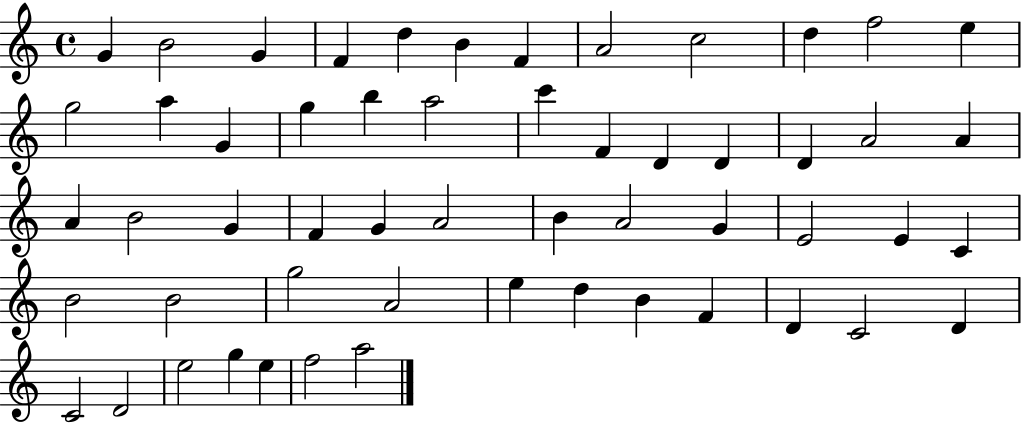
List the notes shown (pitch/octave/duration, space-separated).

G4/q B4/h G4/q F4/q D5/q B4/q F4/q A4/h C5/h D5/q F5/h E5/q G5/h A5/q G4/q G5/q B5/q A5/h C6/q F4/q D4/q D4/q D4/q A4/h A4/q A4/q B4/h G4/q F4/q G4/q A4/h B4/q A4/h G4/q E4/h E4/q C4/q B4/h B4/h G5/h A4/h E5/q D5/q B4/q F4/q D4/q C4/h D4/q C4/h D4/h E5/h G5/q E5/q F5/h A5/h